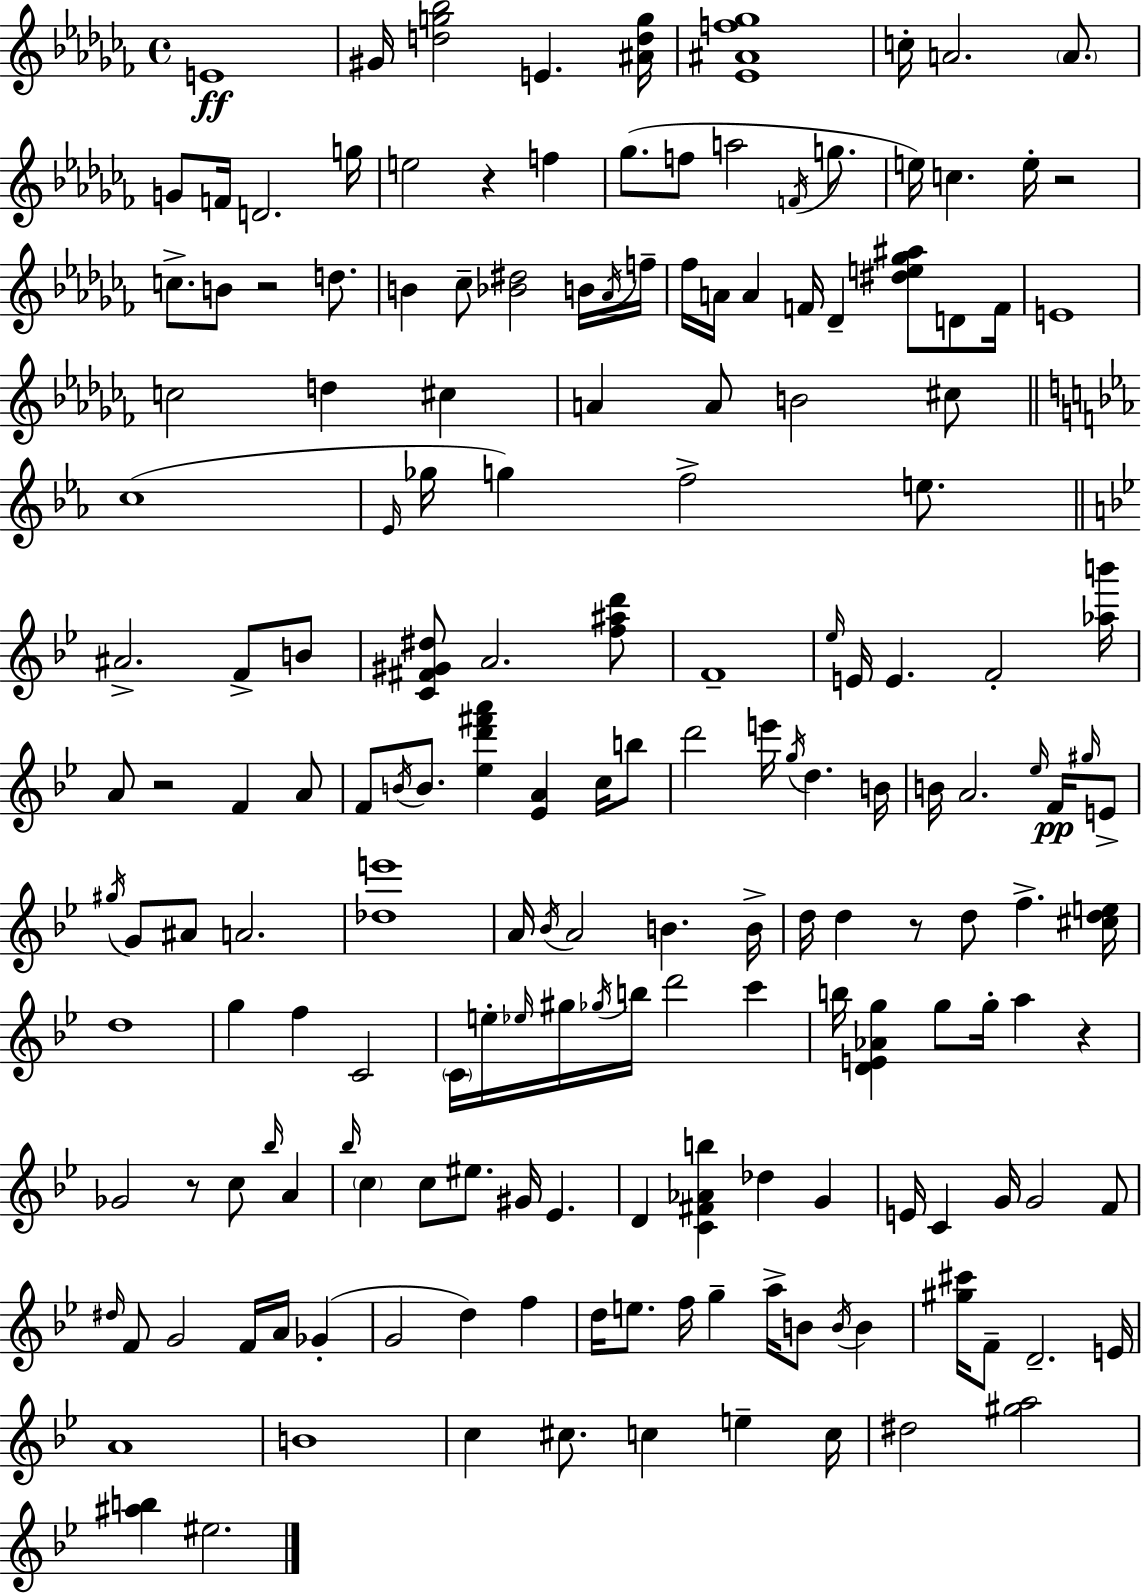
{
  \clef treble
  \time 4/4
  \defaultTimeSignature
  \key aes \minor
  e'1\ff | gis'16 <d'' g'' bes''>2 e'4. <ais' d'' g''>16 | <ees' ais' f'' ges''>1 | c''16-. a'2. \parenthesize a'8. | \break g'8 f'16 d'2. g''16 | e''2 r4 f''4 | ges''8.( f''8 a''2 \acciaccatura { f'16 } g''8. | e''16) c''4. e''16-. r2 | \break c''8.-> b'8 r2 d''8. | b'4 ces''8-- <bes' dis''>2 b'16 \acciaccatura { aes'16 } f''16-- | fes''16 a'16 a'4 f'16 des'4-- <dis'' e'' ges'' ais''>8 d'8 f'16 | e'1 | \break c''2 d''4 cis''4 | a'4 a'8 b'2 cis''8 | \bar "||" \break \key ees \major c''1( | \grace { ees'16 } ges''16 g''4) f''2-> e''8. | \bar "||" \break \key bes \major ais'2.-> f'8-> b'8 | <c' fis' gis' dis''>8 a'2. <f'' ais'' d'''>8 | f'1-- | \grace { ees''16 } e'16 e'4. f'2-. <aes'' b'''>16 | \break a'8 r2 f'4 a'8 | f'8 \acciaccatura { b'16 } b'8. <ees'' d''' fis''' a'''>4 <ees' a'>4 c''16 b''8 | d'''2 e'''16 \acciaccatura { g''16 } d''4. b'16 | b'16 a'2. \grace { ees''16 } f'16\pp \grace { gis''16 } e'8-> | \break \acciaccatura { gis''16 } g'8 ais'8 a'2. | <des'' e'''>1 | a'16 \acciaccatura { bes'16 } a'2 b'4. b'16-> | d''16 d''4 r8 d''8 f''4.-> <cis'' d'' e''>16 | \break d''1 | g''4 f''4 c'2 | \parenthesize c'16 e''16-. \grace { ees''16 } gis''16 \acciaccatura { ges''16 } b''16 d'''2 c'''4 | b''16 <d' e' aes' g''>4 g''8 g''16-. a''4 r4 | \break ges'2 r8 c''8 \grace { bes''16 } a'4 | \grace { bes''16 } \parenthesize c''4 c''8 eis''8. gis'16 ees'4. | d'4 <c' fis' aes' b''>4 des''4 g'4 | e'16 c'4 g'16 g'2 f'8 | \break \grace { dis''16 } f'8 g'2 f'16 a'16 ges'4-.( | g'2 d''4) f''4 | d''16 e''8. f''16 g''4-- a''16-> b'8 \acciaccatura { b'16 } b'4 | <gis'' cis'''>16 f'8-- d'2.-- e'16 | \break a'1 | b'1 | c''4 cis''8. c''4 e''4-- c''16 | dis''2 <gis'' a''>2 | \break <ais'' b''>4 eis''2. | \bar "|."
}